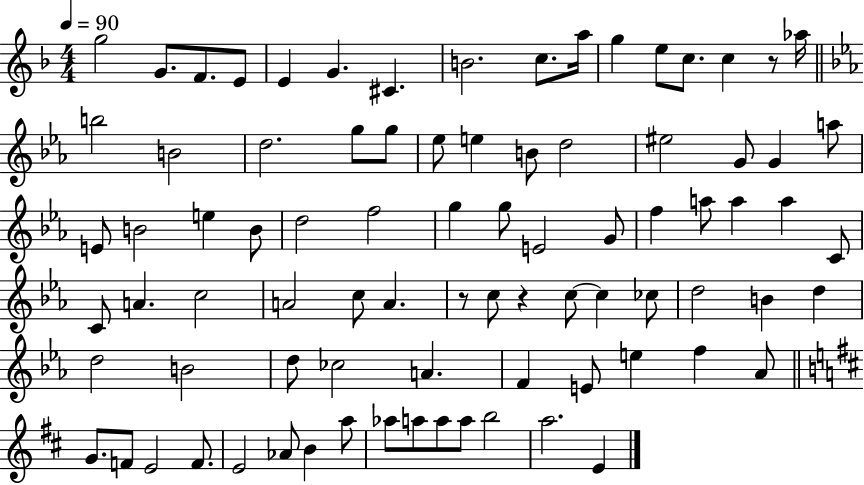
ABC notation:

X:1
T:
M:4/4
L:1/8
Q:1/4=90
K:F
g4 G3/2 F3/2 E | E2 G3 ^C3 | =B6 c3/2 a/2 | g2 e c3/2 c2 z _a/2 ||
K:Eb
=b4 =B4 | d6 g g | e =e2 =B d4 | ^e4 G G2 =a |
=E =B4 =e2 =B | d4 f4 | g2 g =E4 G | f2 =a =a2 =a2 C |
C =A3 c4 | =A4 c =A3 | z c z2 c- c2 _c | d4 =B2 d2 |
d4 =B4 | d _c4 =A3 | F2 =E =e2 f2 A ||
K:D
G3/2 =F E4 =F3/2 | E4 _A B2 =a | _a =a =a =a b4 | a6 E2 |]